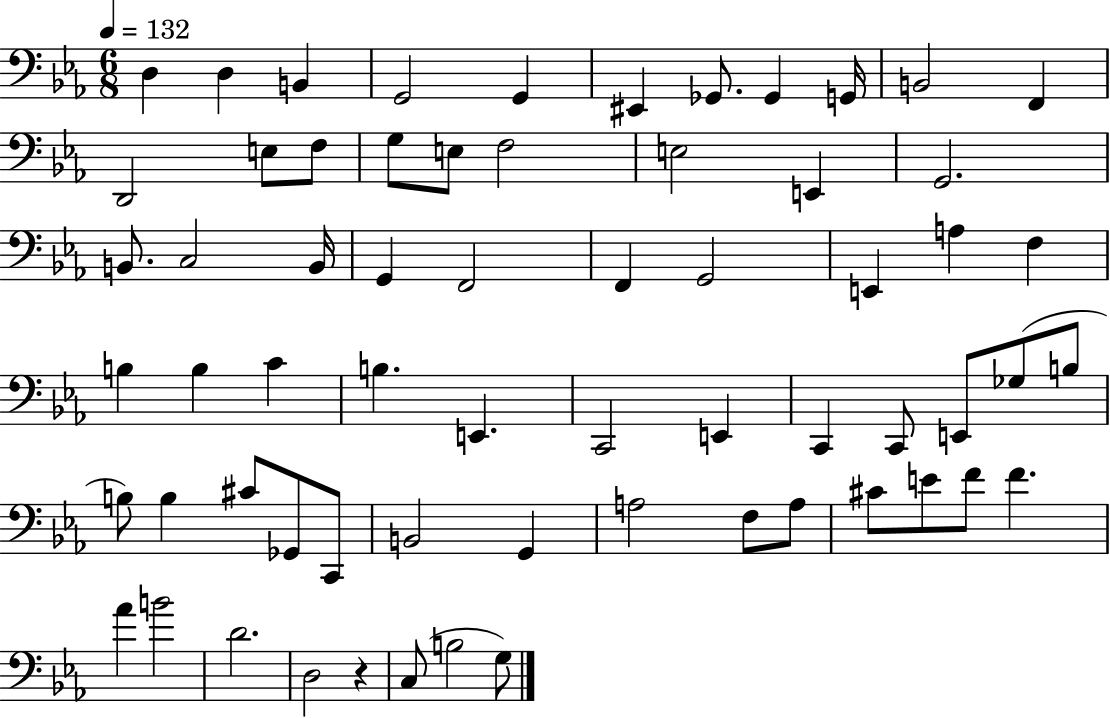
D3/q D3/q B2/q G2/h G2/q E#2/q Gb2/e. Gb2/q G2/s B2/h F2/q D2/h E3/e F3/e G3/e E3/e F3/h E3/h E2/q G2/h. B2/e. C3/h B2/s G2/q F2/h F2/q G2/h E2/q A3/q F3/q B3/q B3/q C4/q B3/q. E2/q. C2/h E2/q C2/q C2/e E2/e Gb3/e B3/e B3/e B3/q C#4/e Gb2/e C2/e B2/h G2/q A3/h F3/e A3/e C#4/e E4/e F4/e F4/q. Ab4/q B4/h D4/h. D3/h R/q C3/e B3/h G3/e